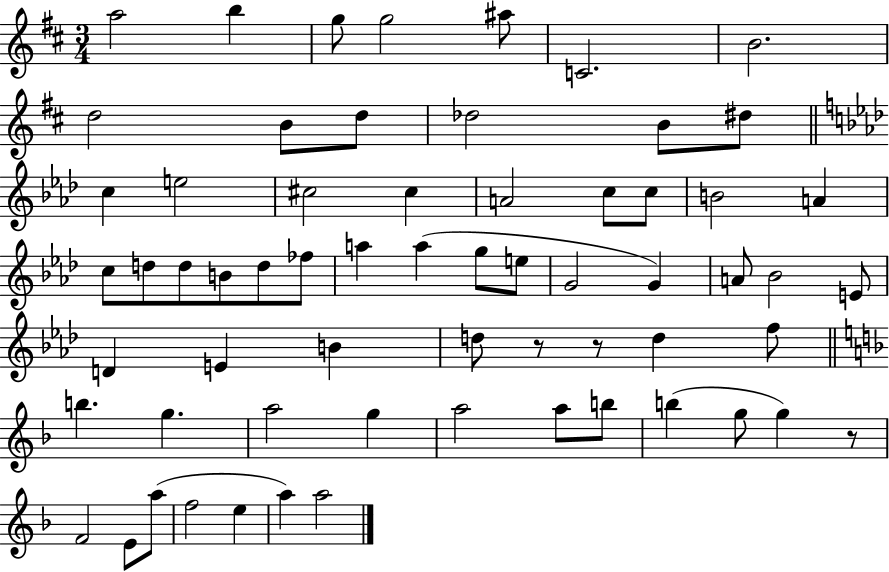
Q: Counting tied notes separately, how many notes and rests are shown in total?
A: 63